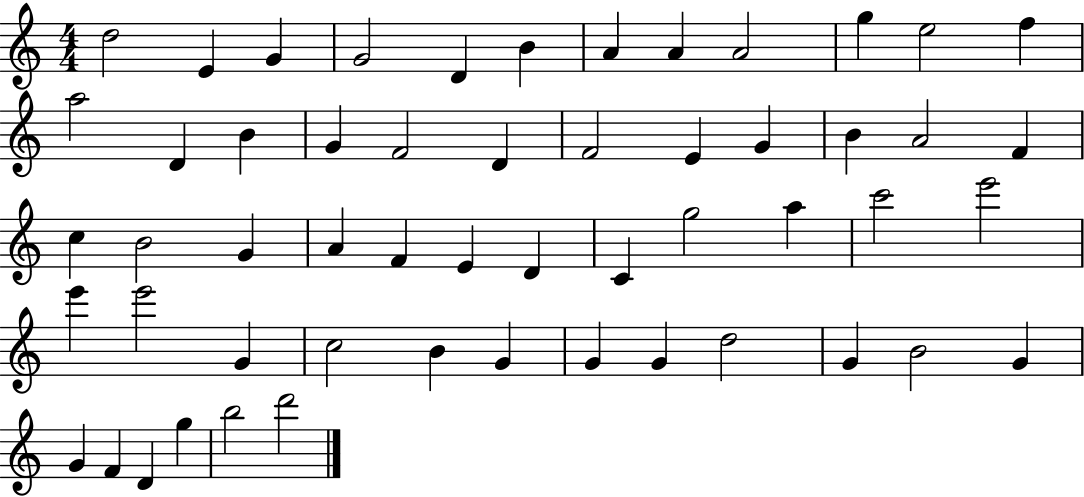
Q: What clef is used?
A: treble